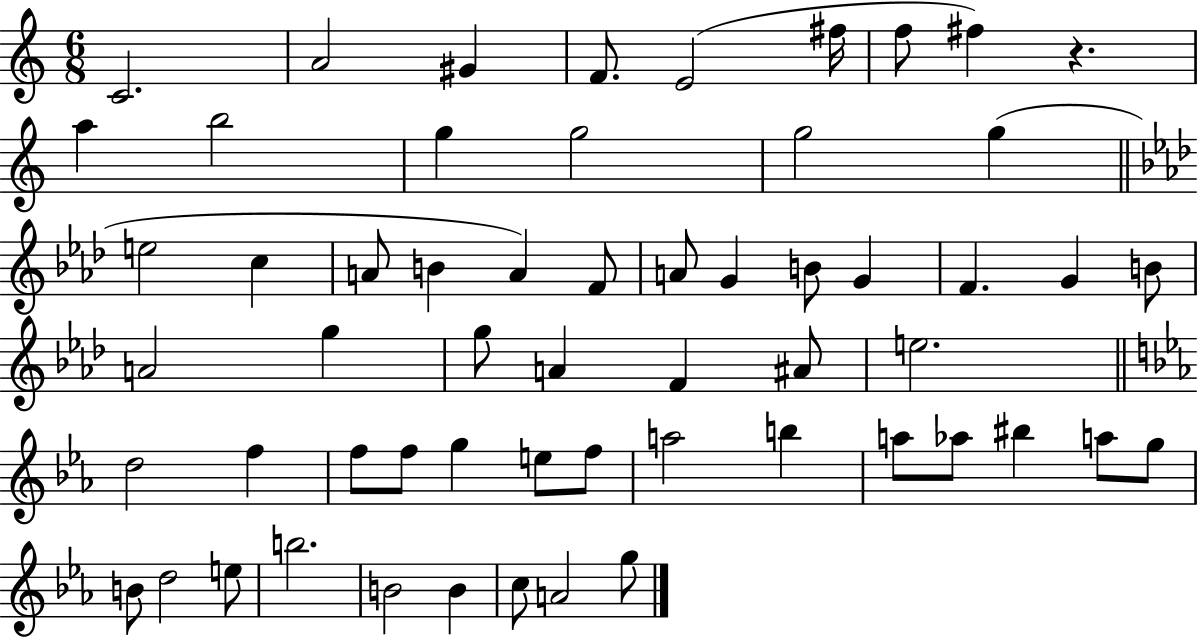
X:1
T:
M:6/8
L:1/8
K:C
C6 | A4 ^G2 | F3/2 (E4 ^f/2 | f ^f2) z3 |
a2 b4 | g2 g4 | g4 (g2 ||
K:Ab
=e4 c2 | =A =B2 =A2) F | =A G2 =B G2 | F3 G2 =B |
=A4 g2 | g =A2 F2 ^A | =e6 ||
K:Cm
d4 f2 | f f g2 =e f | =a4 =b2 | =a _a ^b2 =a g |
=B d4 =e | =b6 | =B4 =B2 | c =A4 g |]